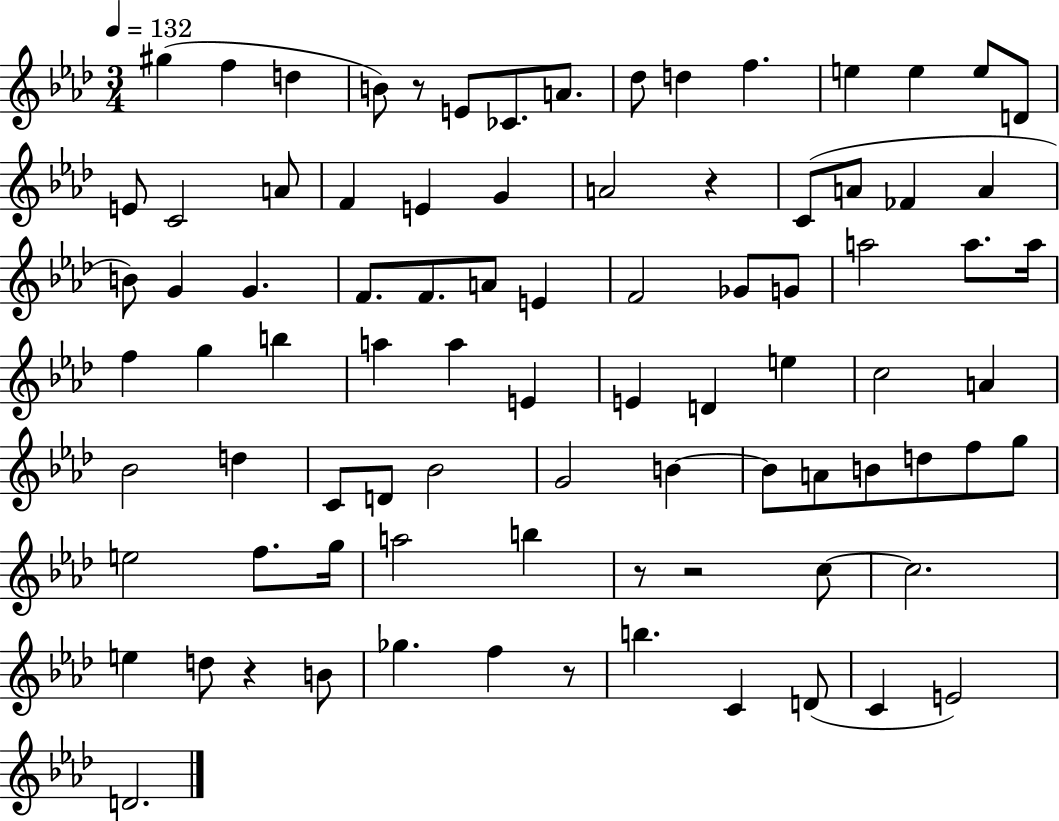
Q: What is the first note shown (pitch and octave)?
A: G#5